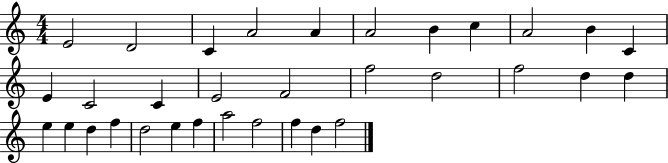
E4/h D4/h C4/q A4/h A4/q A4/h B4/q C5/q A4/h B4/q C4/q E4/q C4/h C4/q E4/h F4/h F5/h D5/h F5/h D5/q D5/q E5/q E5/q D5/q F5/q D5/h E5/q F5/q A5/h F5/h F5/q D5/q F5/h